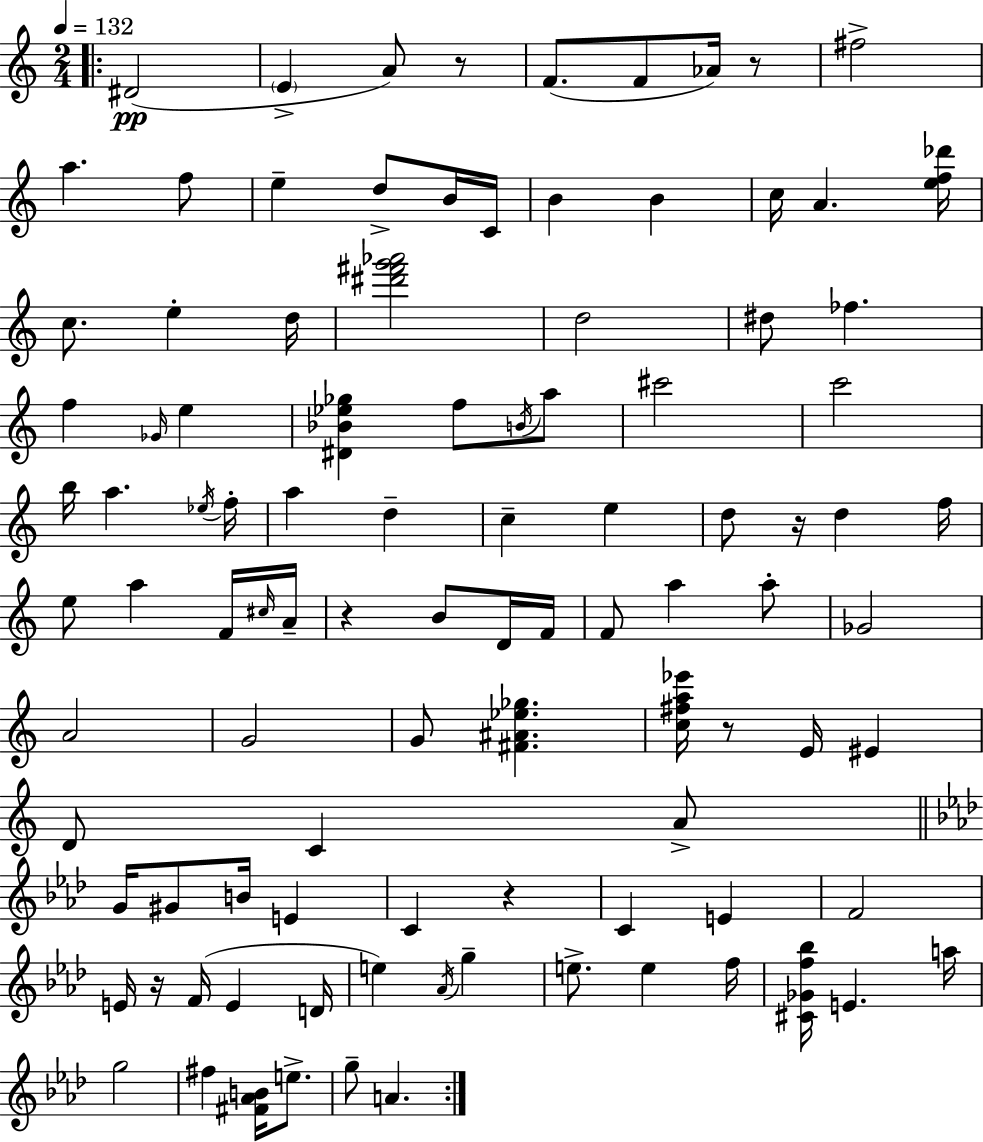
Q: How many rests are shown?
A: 7